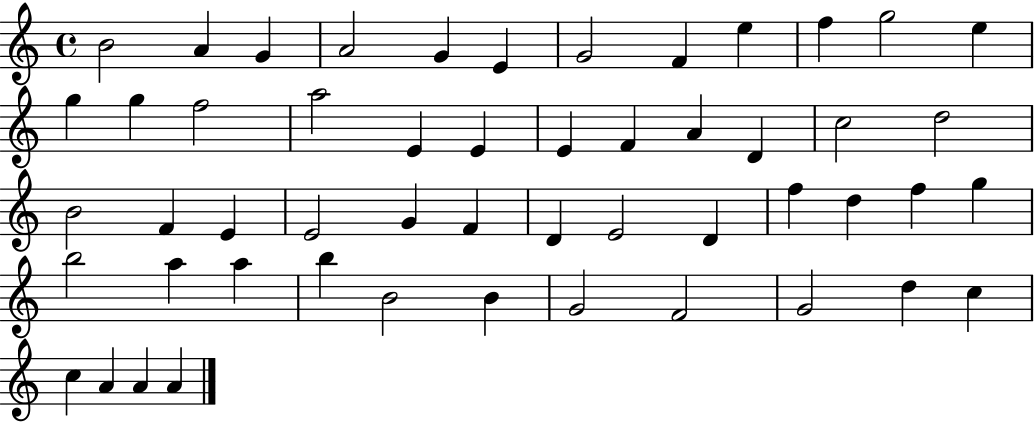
X:1
T:
M:C
L:1/8
K:C
B4 A2 G2 | A4 G2 E2 | G4 F2 e2 | f2 g4 e2 |
g2 g2 f4 | a4 E2 E2 | E2 F2 A2 D2 | c4 d4 |
B4 F2 E2 | E4 G2 F2 | D2 E4 D2 | f2 d2 f2 g2 |
b4 a2 a2 | b2 B4 B2 | G4 F4 | G4 d2 c2 |
c2 A2 A2 A2 |]